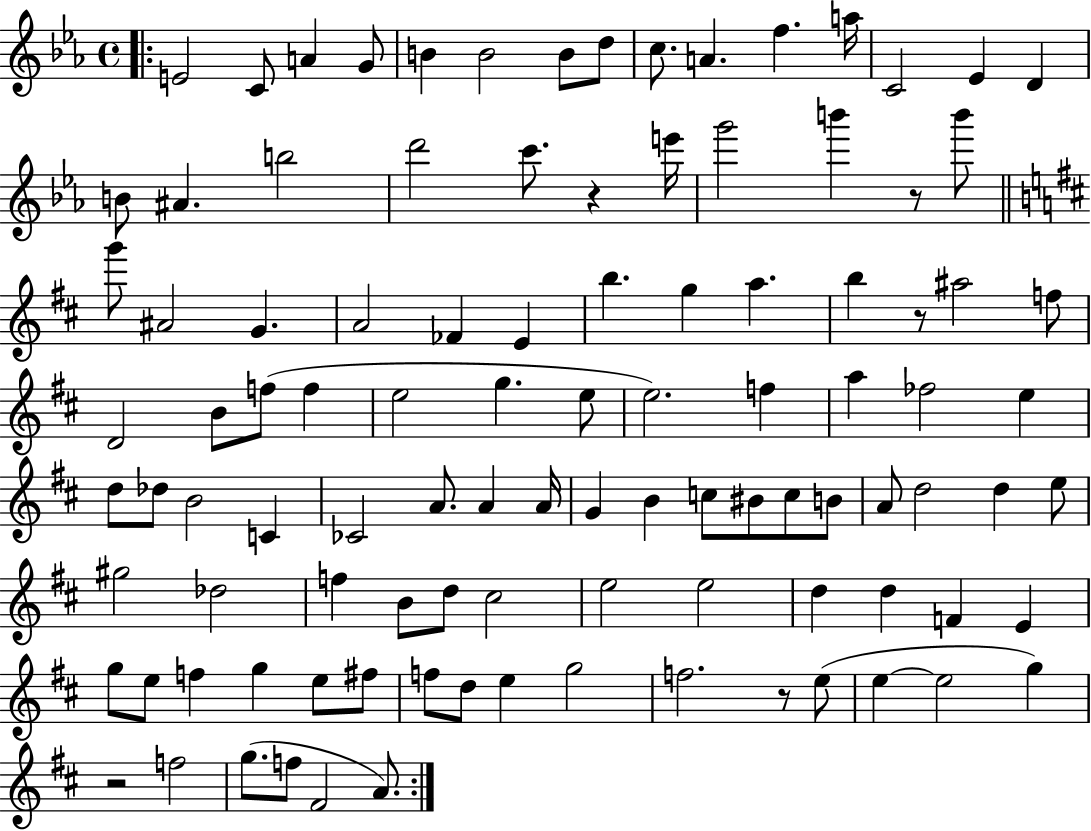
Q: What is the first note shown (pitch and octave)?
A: E4